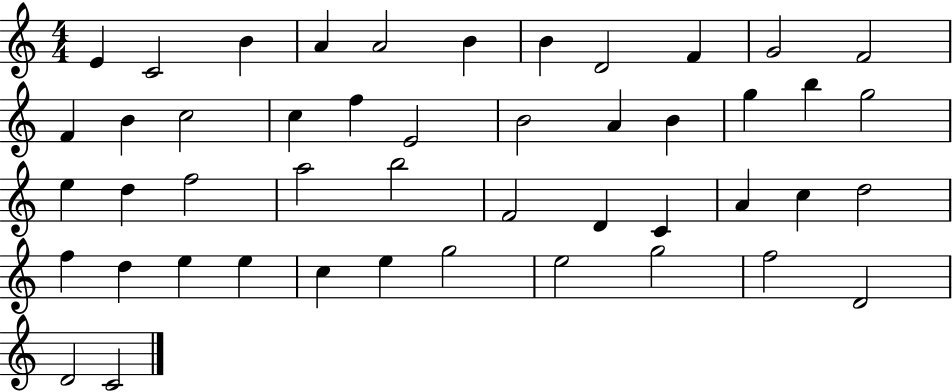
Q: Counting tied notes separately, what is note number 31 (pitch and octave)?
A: C4